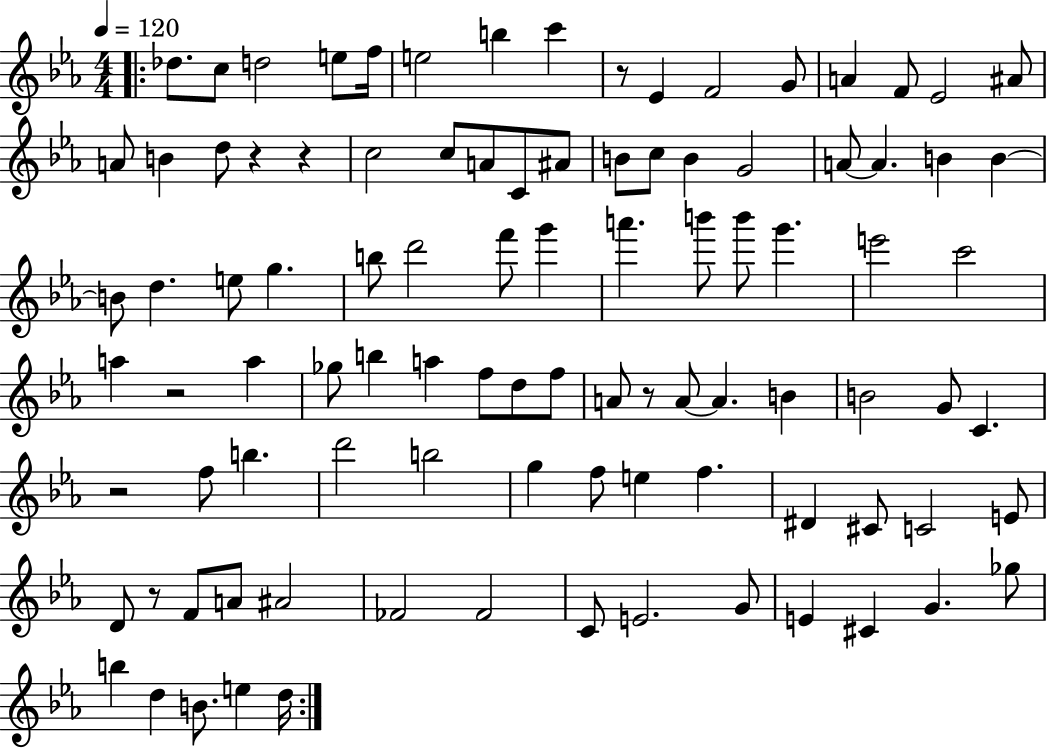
X:1
T:
M:4/4
L:1/8
Q:1/4=120
K:Eb
|: _d3/2 c =d4 =e f/2 | =e4 =b2 c'2 | z E2 F4 G | =A2 F E4 ^A |
=A =B2 d z2 z2 | c4 c =A C ^A | =B c =B2 G4 | =A- =A3 =B2 =B2- |
=B d3 =e g3 | =b d'4 f' g'2 | =a'3 =b' =b' g'3 | =e'4 c'4 |
=a2 z4 =a2 | _g =b2 =a2 f d f | =A z =A- =A3 =B2 | =B4 G C3 |
z4 f =b3 | d'4 =b4 | g2 f =e2 f3 | ^D2 ^C =C4 =E |
D z F =A ^A4 | _F4 _F4 | C =E6 G | =E2 ^C2 G3 _g |
=b2 d2 =B3/2 =e2 d/2 :|